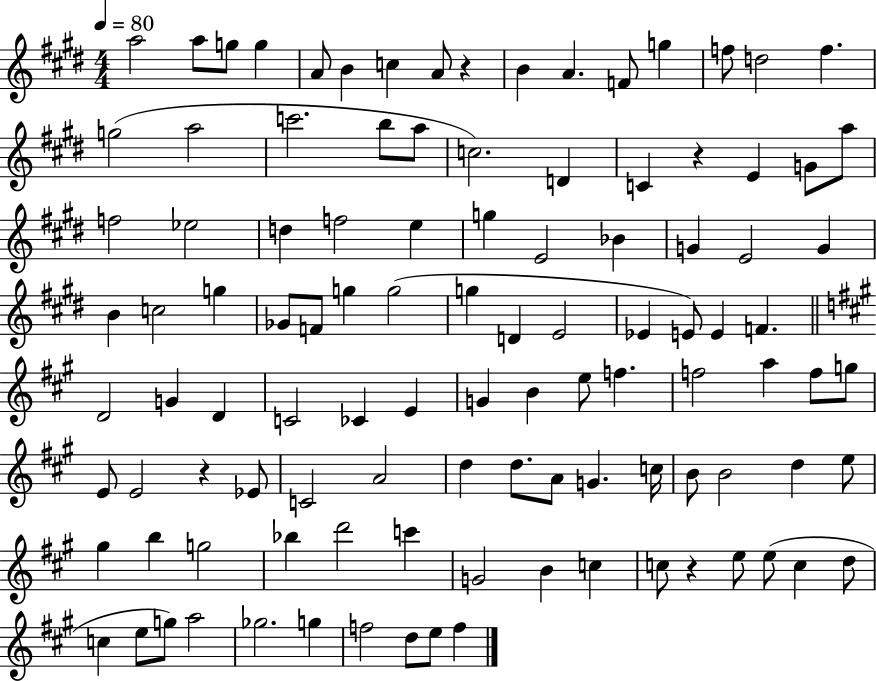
X:1
T:
M:4/4
L:1/8
Q:1/4=80
K:E
a4 a =g =g2 | A B2 =c2 A z2 | B2 A3 =F =g2 | =f =d4 =f3 |
(=g4 a4 | =c'6 b a | =c6) =D2 | =C2 z2 E2 =G a |
=f4 _e4 | =d2 =f4 e2 | =g2 E4 _B2 | =G2 E4 =G2 |
B2 =c4 =g2 | _G =F =g2 (=g4 | =g2 =D2 E4 | _E2 =E) =E2 =F3 ||
K:A
D4 =G2 D2 | =C4 _C2 E2 | =G2 B2 e =f3 | =f4 a2 =f =g |
E E4 z2 _E | =C4 A4 | d2 d3/2 A =G3 =c/2 | B B4 d2 e |
g2 b2 =g4 | _b2 d'4 =c'2 | =G4 B2 =c2 | =c z2 e (e =c2 d |
=c2 e =g) a4 | _g6 =g2 | =f4 d e =f2 |]